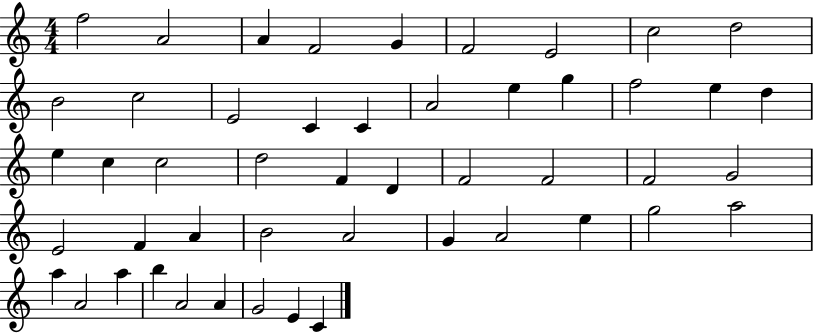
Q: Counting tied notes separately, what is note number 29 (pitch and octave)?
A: F4